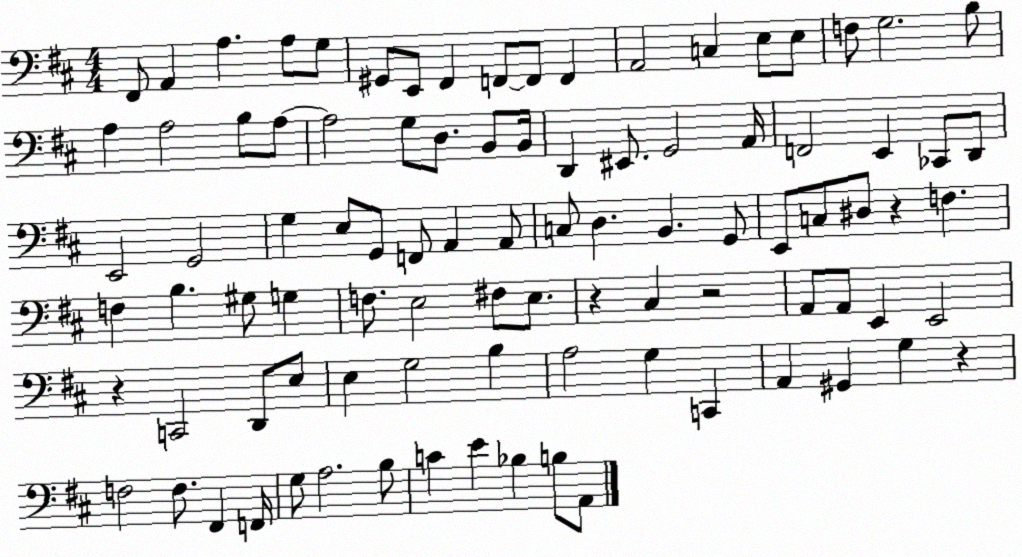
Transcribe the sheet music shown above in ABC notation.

X:1
T:
M:4/4
L:1/8
K:D clef=bass
F,, A,,2 A,3 A, G, | ^G,, E,, F,,2 =F,,- =F,, =F,,2 | A,,4 =C,2 E, E, | =F, G,6 B, |
A,2 A,4 B, A,- | A,4 G, D,3/2 B,, B,,/2 | D,,2 ^E,,3/2 G,,4 A,,/2 | =F,,4 E,,2 _C,, D,, |
E,,4 G,,4 | G,2 E, G,, =F,, A,,2 A,, | =C, D,3 B,,3 G,, | E,, =C, ^D, z2 =F,3 |
=F,2 B,3 ^G, =G,2 | =F,3/2 E,4 ^F, E,3/2 | z2 C,2 z4 | A,, A,, E,,2 E,,4 |
z2 =C,,4 D,, E, | E,2 G,4 B,2 | A,4 G,2 =C,,2 | A,,2 ^G,,2 =G,2 z2 |
=F,4 =F,3/2 ^F,,2 =F,,/2 | G, A,6 B, | =C2 E2 _B,2 =B, A,, |]